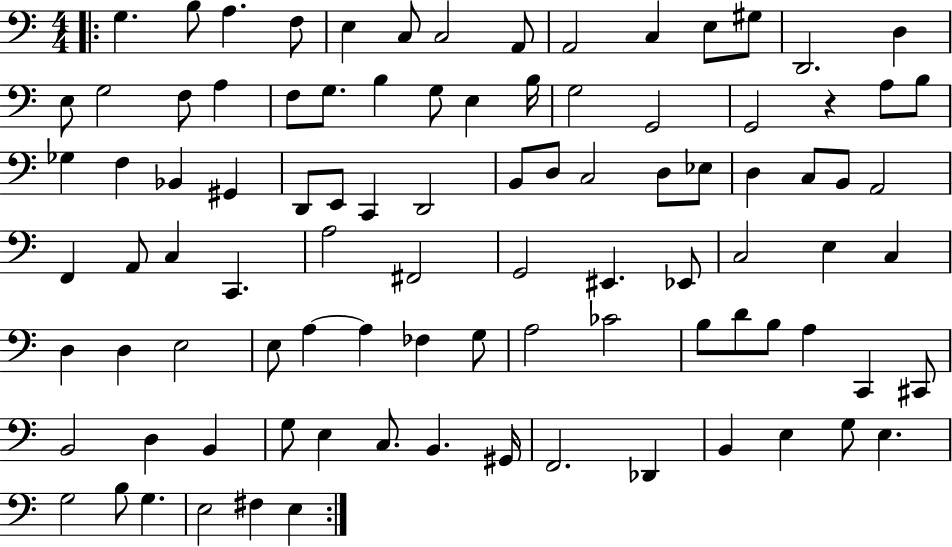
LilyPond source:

{
  \clef bass
  \numericTimeSignature
  \time 4/4
  \key c \major
  \repeat volta 2 { \bar ".|:" g4. b8 a4. f8 | e4 c8 c2 a,8 | a,2 c4 e8 gis8 | d,2. d4 | \break e8 g2 f8 a4 | f8 g8. b4 g8 e4 b16 | g2 g,2 | g,2 r4 a8 b8 | \break ges4 f4 bes,4 gis,4 | d,8 e,8 c,4 d,2 | b,8 d8 c2 d8 ees8 | d4 c8 b,8 a,2 | \break f,4 a,8 c4 c,4. | a2 fis,2 | g,2 eis,4. ees,8 | c2 e4 c4 | \break d4 d4 e2 | e8 a4~ a4 fes4 g8 | a2 ces'2 | b8 d'8 b8 a4 c,4 cis,8 | \break b,2 d4 b,4 | g8 e4 c8. b,4. gis,16 | f,2. des,4 | b,4 e4 g8 e4. | \break g2 b8 g4. | e2 fis4 e4 | }
}